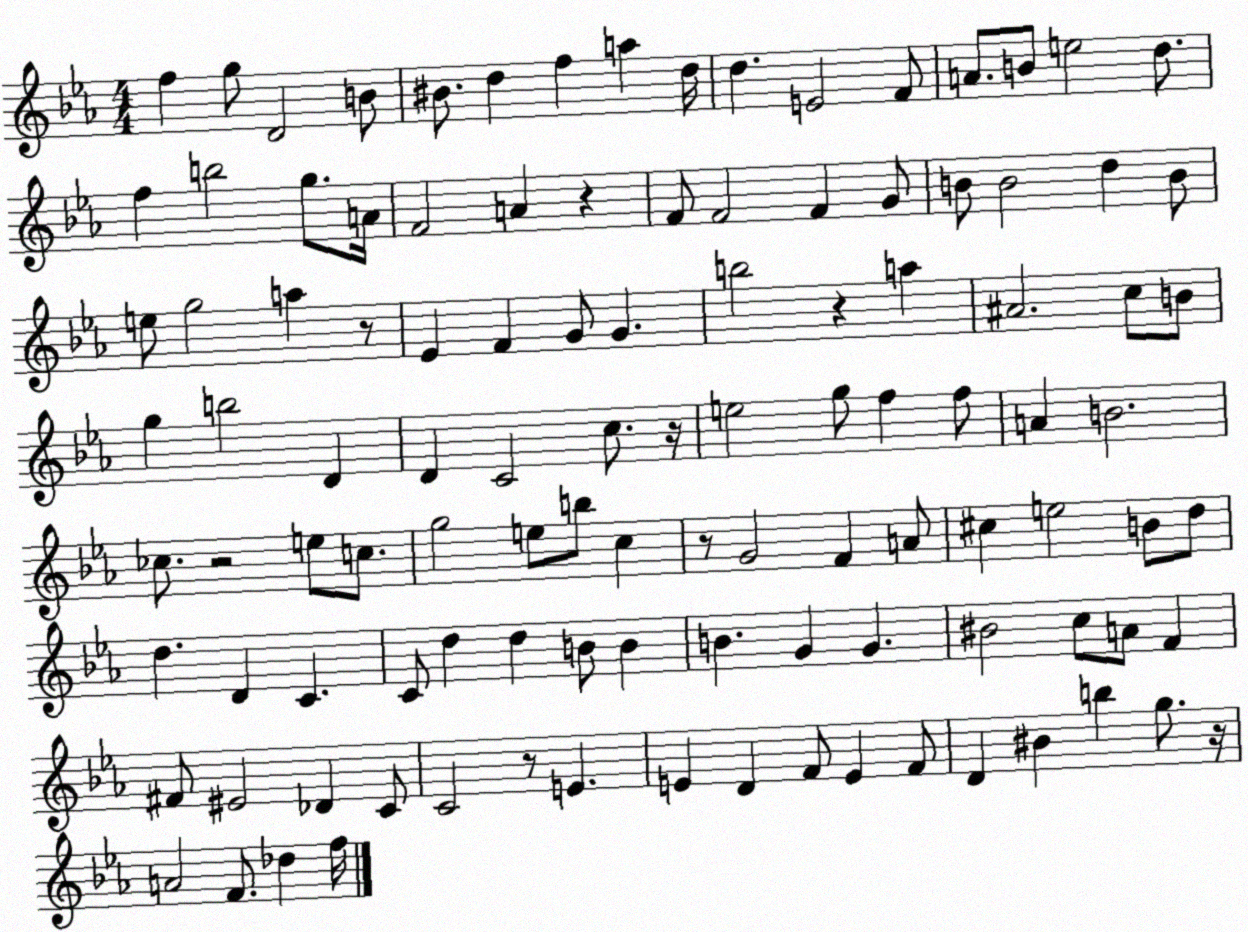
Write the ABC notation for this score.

X:1
T:
M:4/4
L:1/8
K:Eb
f2 g D4 =B | ^B3/2 d2 f2 =a2 d/2 | d3 =E4 F | =A3/2 =B =e4 d3/2 |
f2 =b4 g3/2 =A/2 | F4 =A2 z2 | F F4 F2 G | =B =B4 d2 =B |
=e g4 =a2 z | E2 F2 G G3 | =b4 z2 =a2 | ^A6 c =B |
g2 =b4 D2 | D2 C4 c3/2 z/2 | =e4 g f2 f | =A2 =B6 |
_c3/2 z4 =e =c3/2 | g4 =e =b c2 | z G4 F2 =A | ^c2 =e4 =B d |
d3 D2 C3 | C d2 d2 =B =B2 | =B3 G2 G3 | ^B4 c =A F2 |
^F ^E4 _D2 C | C4 z =E3 | =E2 D2 F =E2 F | D2 ^B2 =b2 g3/2 z/2 |
=A4 F3/2 _d2 f/2 |]